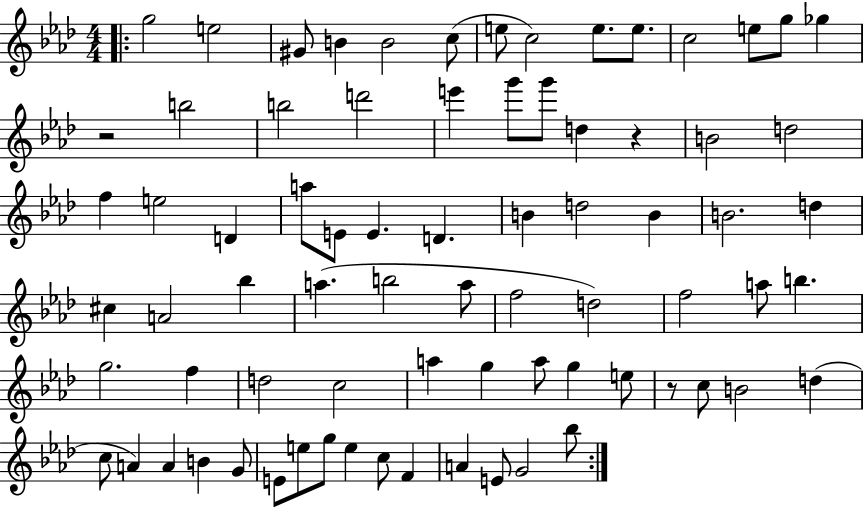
G5/h E5/h G#4/e B4/q B4/h C5/e E5/e C5/h E5/e. E5/e. C5/h E5/e G5/e Gb5/q R/h B5/h B5/h D6/h E6/q G6/e G6/e D5/q R/q B4/h D5/h F5/q E5/h D4/q A5/e E4/e E4/q. D4/q. B4/q D5/h B4/q B4/h. D5/q C#5/q A4/h Bb5/q A5/q. B5/h A5/e F5/h D5/h F5/h A5/e B5/q. G5/h. F5/q D5/h C5/h A5/q G5/q A5/e G5/q E5/e R/e C5/e B4/h D5/q C5/e A4/q A4/q B4/q G4/e E4/e E5/e G5/e E5/q C5/e F4/q A4/q E4/e G4/h Bb5/e